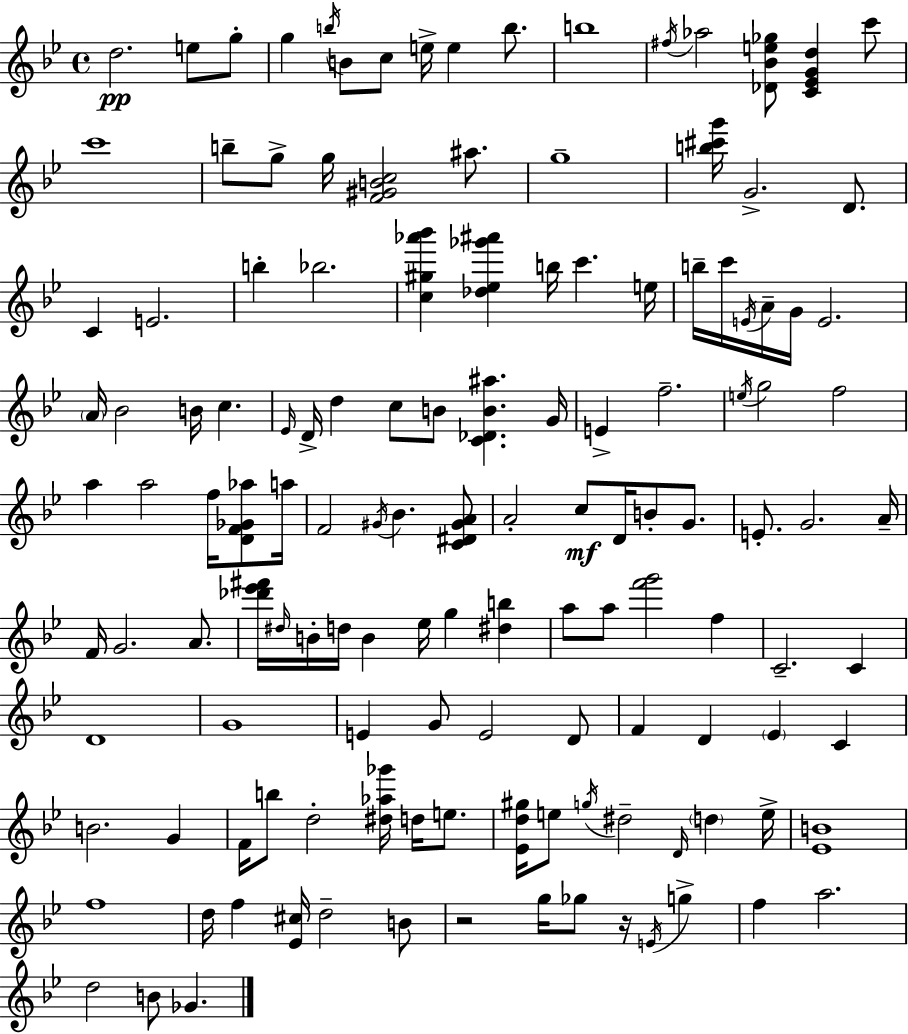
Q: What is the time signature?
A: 4/4